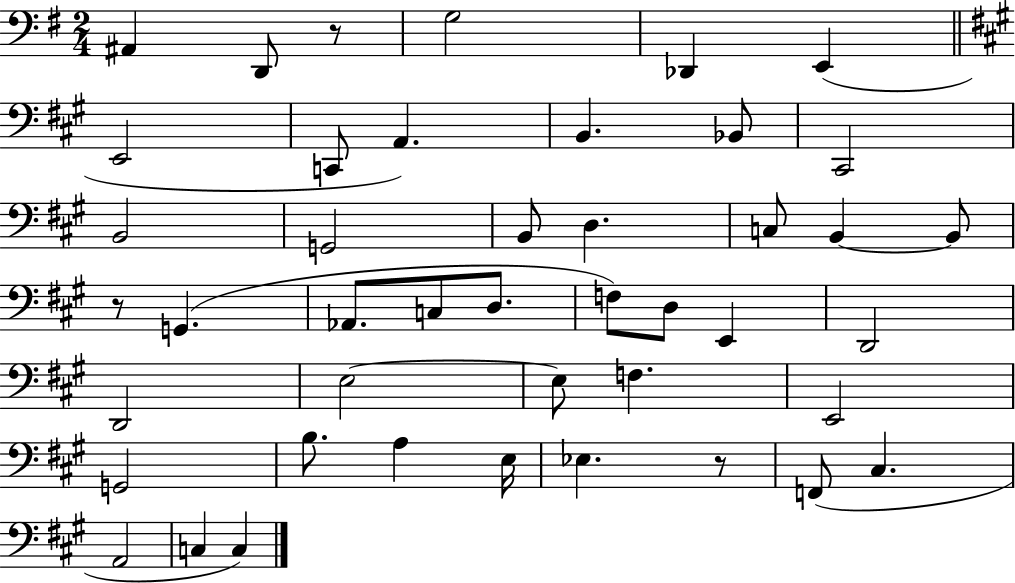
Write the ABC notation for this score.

X:1
T:
M:2/4
L:1/8
K:G clef=bass
^A,,2 D,, z | G,4 | _D,,2 (E,,2 ||
K:A clef=bass
E,,4 | =C,, A,,3) | B,,3 _B,, | C,,4 |
B,,4 | =G,,4 | B,, D,3 | =C, B,,2- B,, |
z (=G,,3 | _A,,3/2 =C, D,3/2 | =F,) D, E,,2 | D,,4 |
D,,4 | E,4- | E, =F,3 | E,,4 |
=G,,4 | B,3/2 A,2 E,/2 | _E,3 z | (=F,, C,3 |
A,,4 | =C,2 =C,2) |]